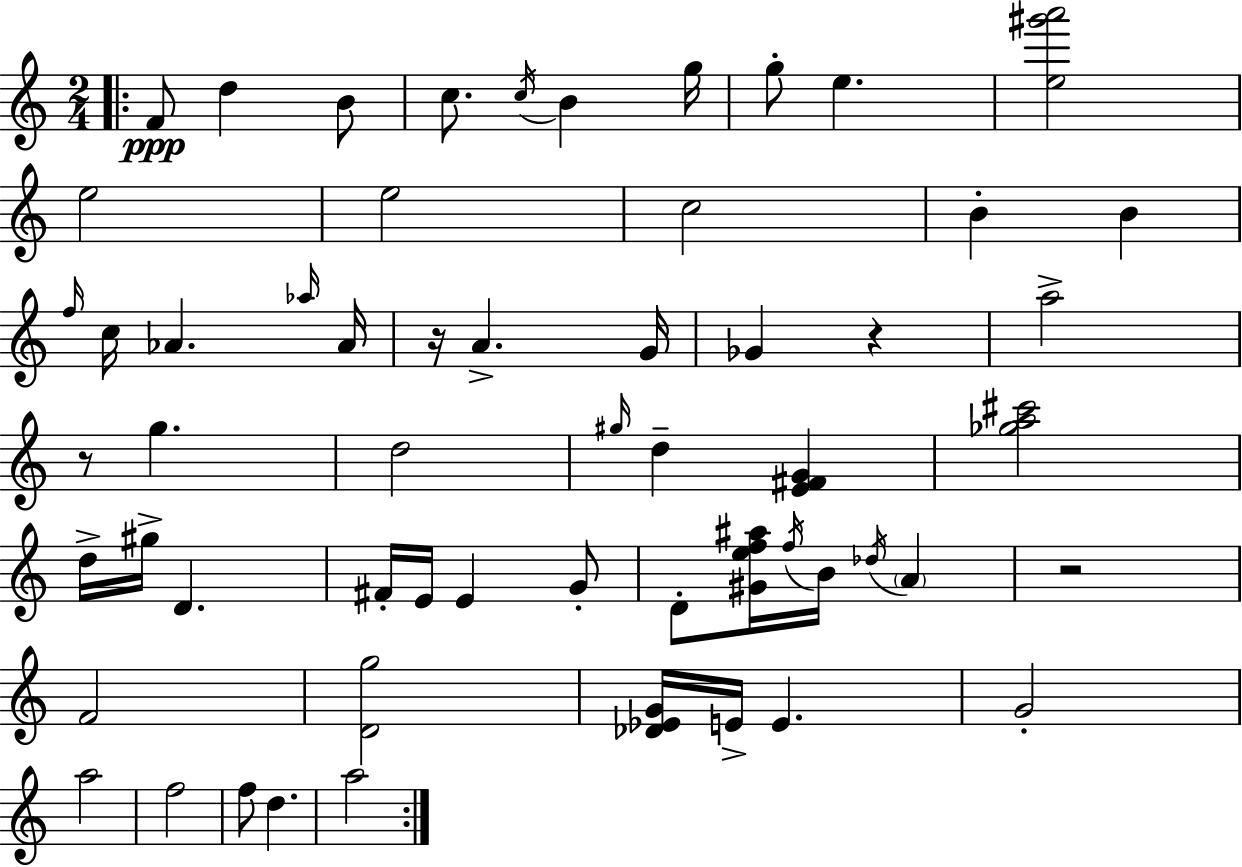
F4/e D5/q B4/e C5/e. {C5/s} B4/q G5/s G5/e E5/q. [E5,G#6,A6]/h E5/h E5/h C5/h B4/q B4/q {F5/s} C5/s Ab4/q. {Ab5/s} Ab4/s R/s A4/q. G4/s Gb4/q R/q A5/h R/e G5/q. D5/h {G#5/s} D5/q [E4,F#4,G4]/q [Gb5,A5,C#6]/h D5/s G#5/s D4/q. F#4/s E4/s E4/q G4/e D4/e [G#4,E5,F5,A#5]/s {F5/s} B4/s {Db5/s} A4/q R/h F4/h [D4,G5]/h [Db4,Eb4,G4]/s E4/s E4/q. G4/h A5/h F5/h F5/e D5/q. A5/h